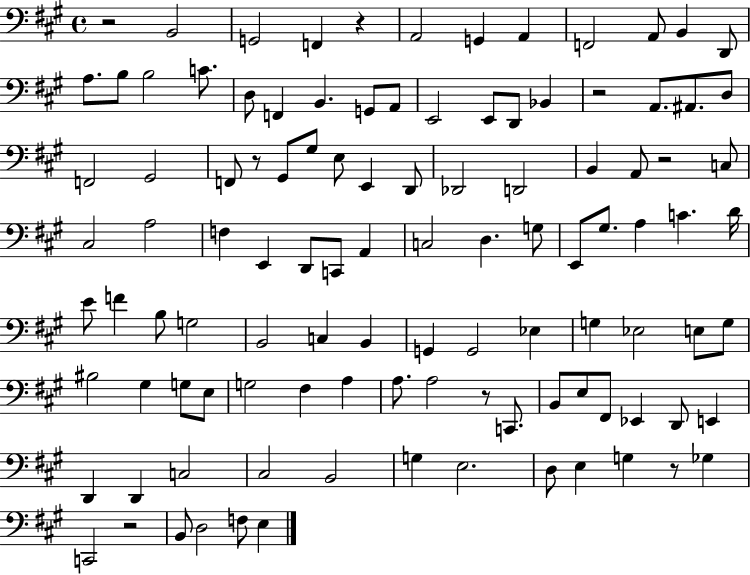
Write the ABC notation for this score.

X:1
T:
M:C
L:1/8
K:A clef=bass
z4 B,,4 | =G,,4 =F,,2 z2 | A,,4 =G,,2 A,,2 | =F,,4 A,, B,,2 D,, |
A,3/2 B, B,4 =C3/2 | D, =F,,2 B,,3 =G,, A,, | E,,4 E,, D,, _B,,2 | z4 A,,3/2 ^A,,3/2 D, |
=F,,4 G,,4 | =F,, z G,, G, E, E,,2 D,, | _D,,4 =D,,4 | B,,2 A,, z4 =C, |
C,4 A,4 | =F,2 E,,2 D,, =C,, A,,2 | =C,4 D,3 =G, | E,, G,3/2 A,2 =C3 D/2 |
E =F2 B, =G,4 | B,,4 =C,2 B,,2 | =G,,2 =G,,4 _E,2 | =G,2 _E,4 =E, =G, |
^B,4 G,2 =G, E, | =G,4 F,2 A,2 | A,3/2 A,4 z =C,,3/2 | B,, E, F,, _E,,2 D,, =E,,2 |
D,,2 D,,2 =C,4 | C,4 B,,4 | =G,2 E,6 | D, E,2 =G,2 z _G,2 |
=C,,4 z4 | B,, D,4 =F, E,2 |]